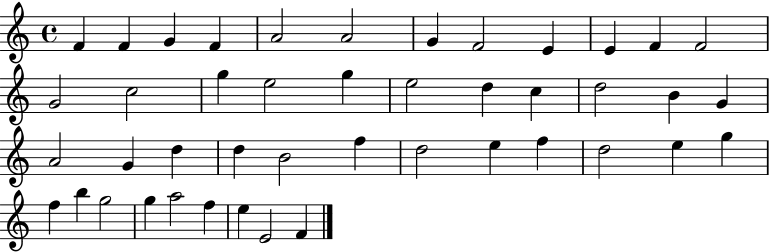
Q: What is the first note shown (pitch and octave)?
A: F4